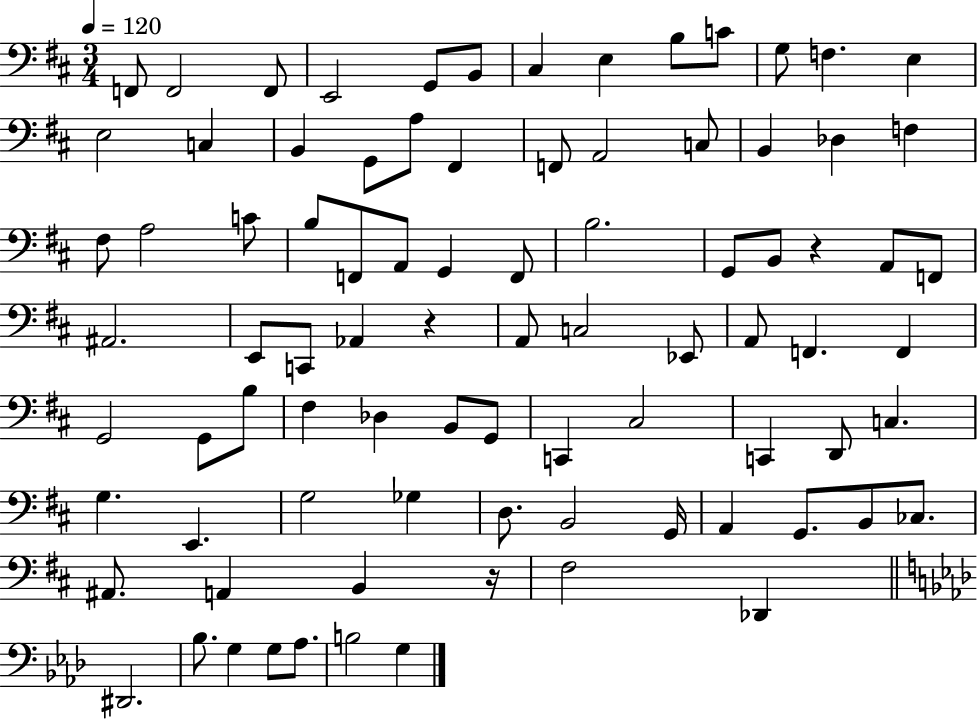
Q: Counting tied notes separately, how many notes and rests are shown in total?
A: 86